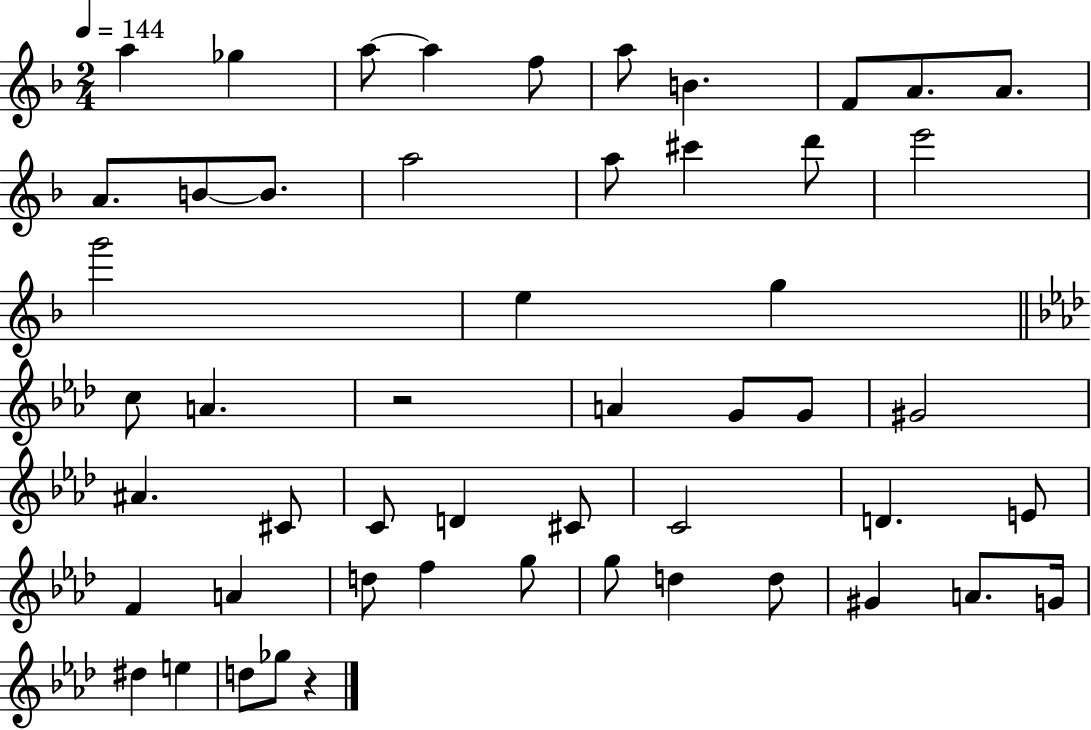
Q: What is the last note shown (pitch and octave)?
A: Gb5